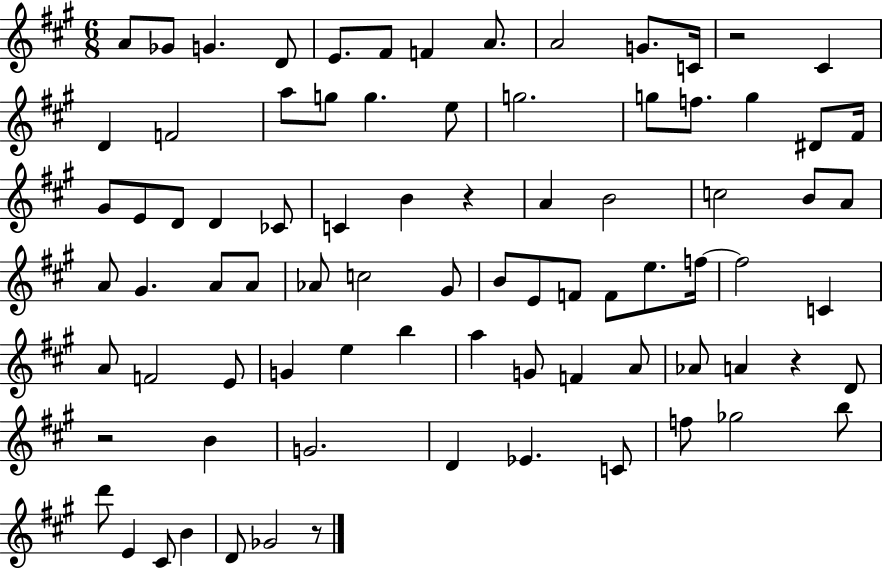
{
  \clef treble
  \numericTimeSignature
  \time 6/8
  \key a \major
  a'8 ges'8 g'4. d'8 | e'8. fis'8 f'4 a'8. | a'2 g'8. c'16 | r2 cis'4 | \break d'4 f'2 | a''8 g''8 g''4. e''8 | g''2. | g''8 f''8. g''4 dis'8 fis'16 | \break gis'8 e'8 d'8 d'4 ces'8 | c'4 b'4 r4 | a'4 b'2 | c''2 b'8 a'8 | \break a'8 gis'4. a'8 a'8 | aes'8 c''2 gis'8 | b'8 e'8 f'8 f'8 e''8. f''16~ | f''2 c'4 | \break a'8 f'2 e'8 | g'4 e''4 b''4 | a''4 g'8 f'4 a'8 | aes'8 a'4 r4 d'8 | \break r2 b'4 | g'2. | d'4 ees'4. c'8 | f''8 ges''2 b''8 | \break d'''8 e'4 cis'8 b'4 | d'8 ges'2 r8 | \bar "|."
}